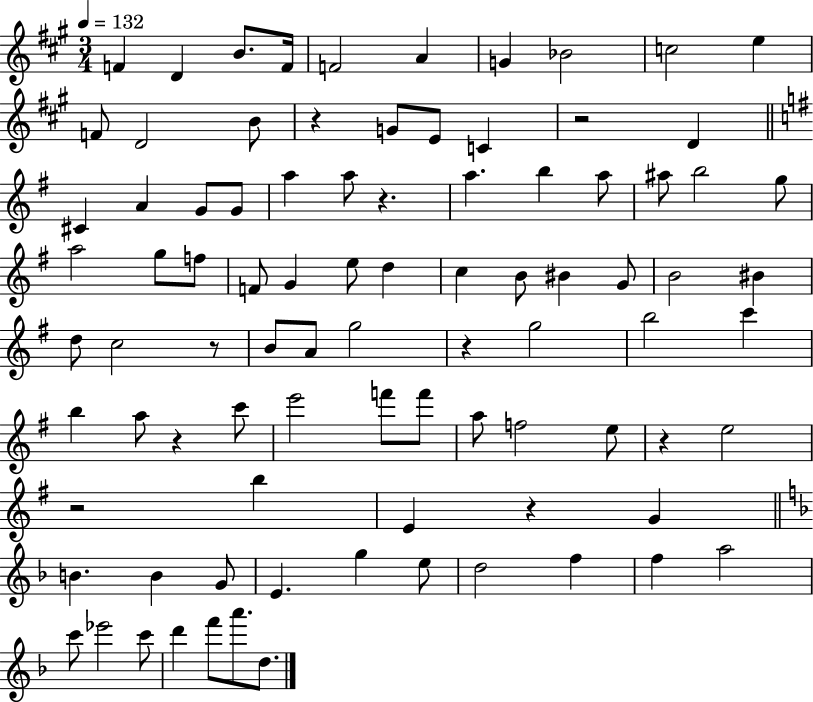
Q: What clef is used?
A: treble